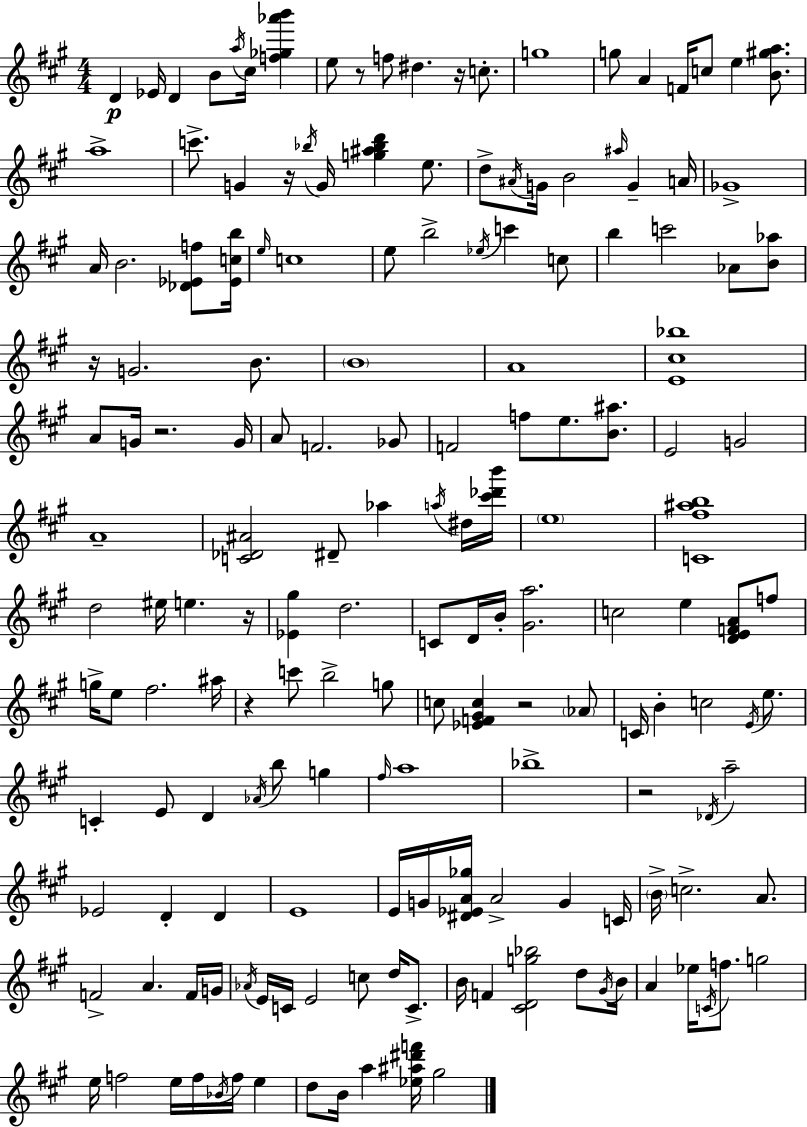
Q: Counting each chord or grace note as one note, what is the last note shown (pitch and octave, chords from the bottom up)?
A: G#5